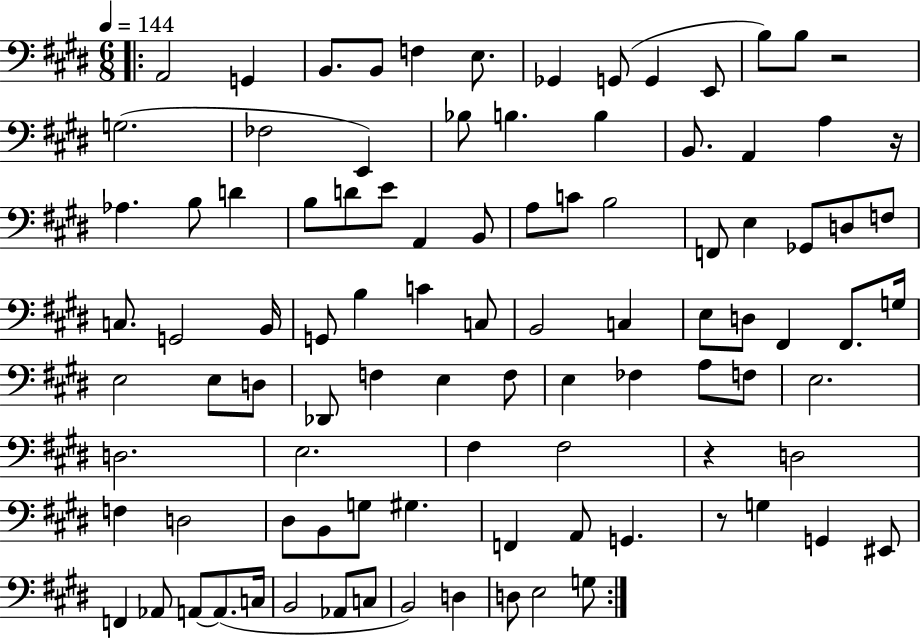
{
  \clef bass
  \numericTimeSignature
  \time 6/8
  \key e \major
  \tempo 4 = 144
  \repeat volta 2 { \bar ".|:" a,2 g,4 | b,8. b,8 f4 e8. | ges,4 g,8( g,4 e,8 | b8) b8 r2 | \break g2.( | fes2 e,4) | bes8 b4. b4 | b,8. a,4 a4 r16 | \break aes4. b8 d'4 | b8 d'8 e'8 a,4 b,8 | a8 c'8 b2 | f,8 e4 ges,8 d8 f8 | \break c8. g,2 b,16 | g,8 b4 c'4 c8 | b,2 c4 | e8 d8 fis,4 fis,8. g16 | \break e2 e8 d8 | des,8 f4 e4 f8 | e4 fes4 a8 f8 | e2. | \break d2. | e2. | fis4 fis2 | r4 d2 | \break f4 d2 | dis8 b,8 g8 gis4. | f,4 a,8 g,4. | r8 g4 g,4 eis,8 | \break f,4 aes,8 a,8~ a,8.( c16 | b,2 aes,8 c8 | b,2) d4 | d8 e2 g8 | \break }
}